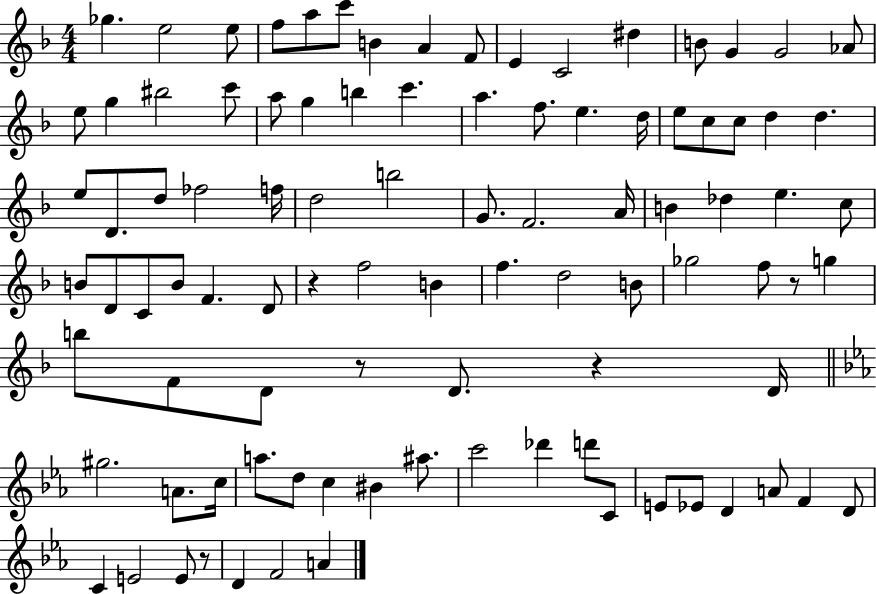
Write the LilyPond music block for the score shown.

{
  \clef treble
  \numericTimeSignature
  \time 4/4
  \key f \major
  ges''4. e''2 e''8 | f''8 a''8 c'''8 b'4 a'4 f'8 | e'4 c'2 dis''4 | b'8 g'4 g'2 aes'8 | \break e''8 g''4 bis''2 c'''8 | a''8 g''4 b''4 c'''4. | a''4. f''8. e''4. d''16 | e''8 c''8 c''8 d''4 d''4. | \break e''8 d'8. d''8 fes''2 f''16 | d''2 b''2 | g'8. f'2. a'16 | b'4 des''4 e''4. c''8 | \break b'8 d'8 c'8 b'8 f'4. d'8 | r4 f''2 b'4 | f''4. d''2 b'8 | ges''2 f''8 r8 g''4 | \break b''8 f'8 d'8 r8 d'8. r4 d'16 | \bar "||" \break \key ees \major gis''2. a'8. c''16 | a''8. d''8 c''4 bis'4 ais''8. | c'''2 des'''4 d'''8 c'8 | e'8 ees'8 d'4 a'8 f'4 d'8 | \break c'4 e'2 e'8 r8 | d'4 f'2 a'4 | \bar "|."
}